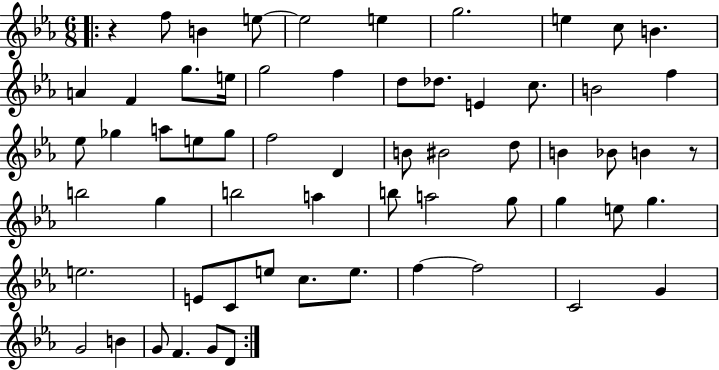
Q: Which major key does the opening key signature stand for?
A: Eb major